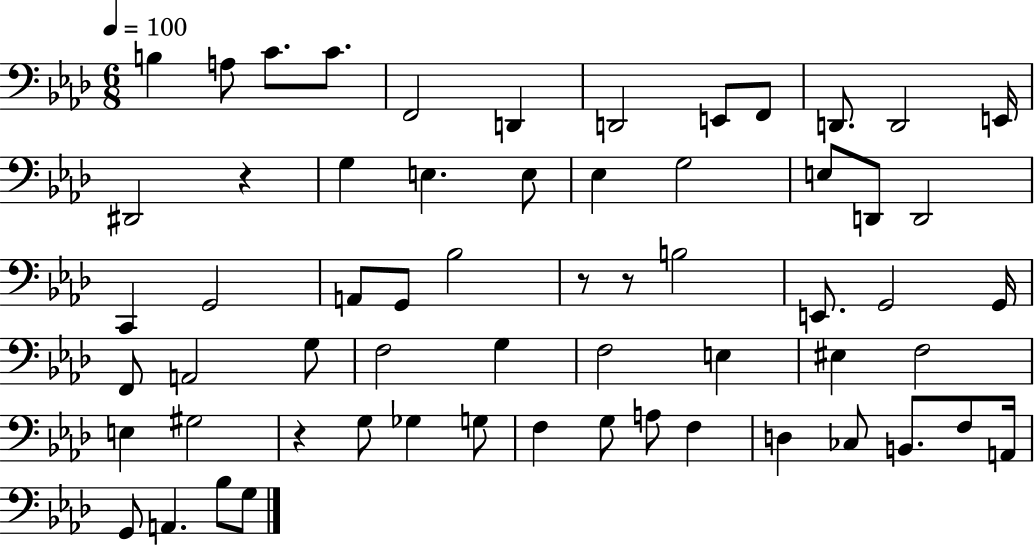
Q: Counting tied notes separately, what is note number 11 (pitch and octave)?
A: D2